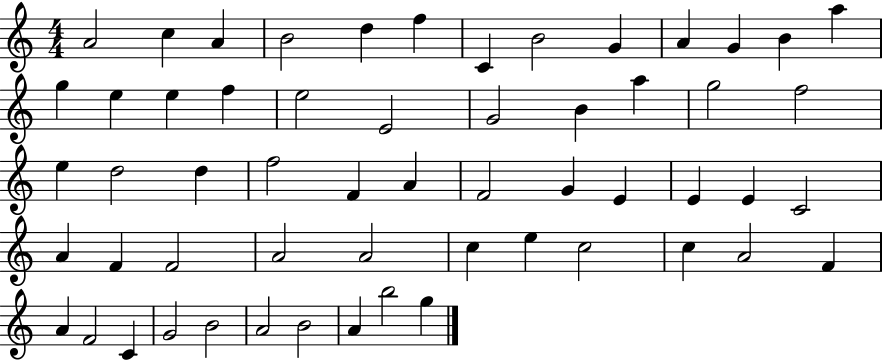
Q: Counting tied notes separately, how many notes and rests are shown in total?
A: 57